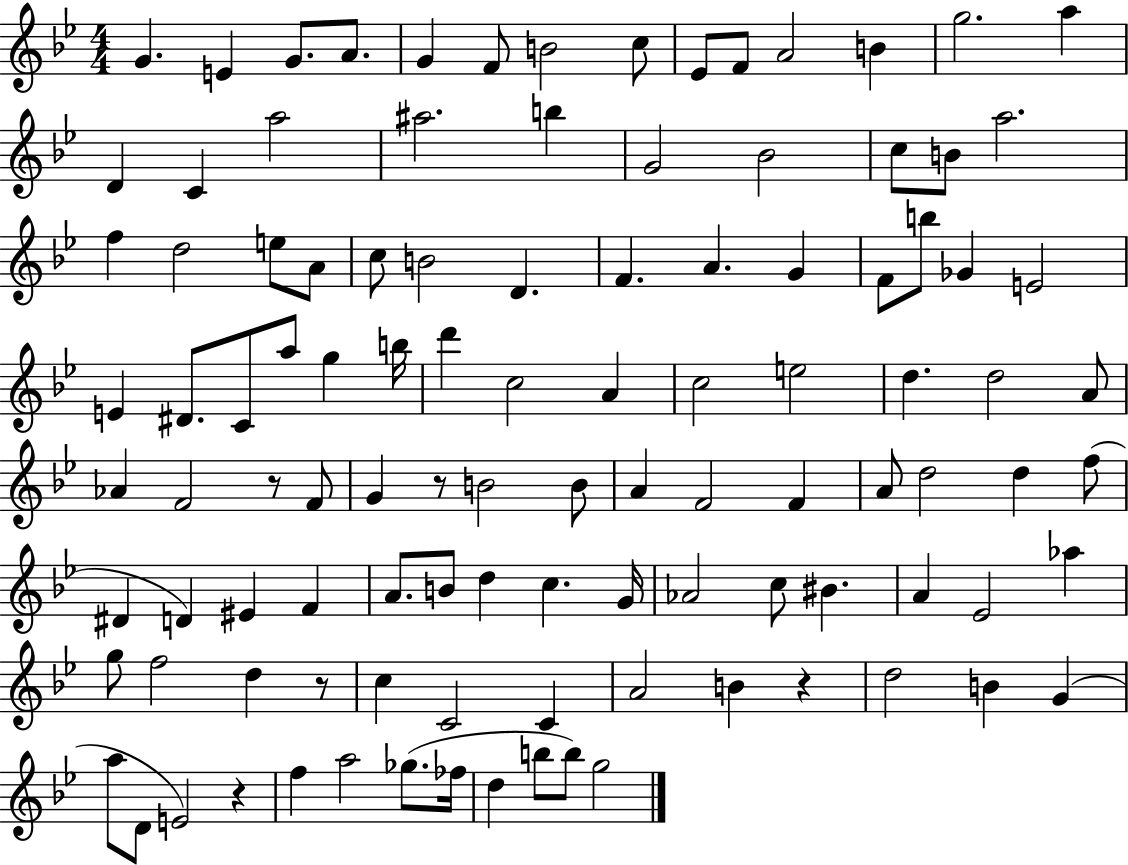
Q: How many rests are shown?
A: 5